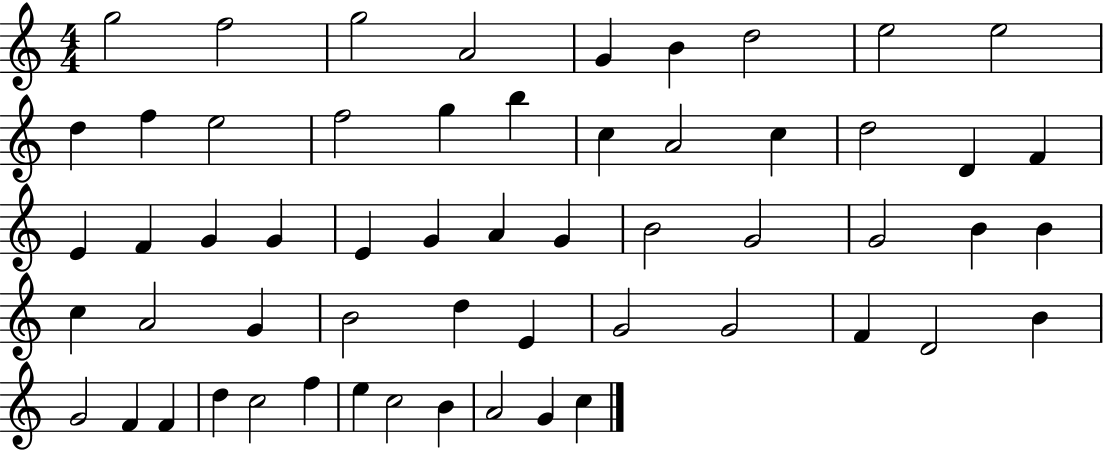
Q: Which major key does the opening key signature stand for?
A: C major